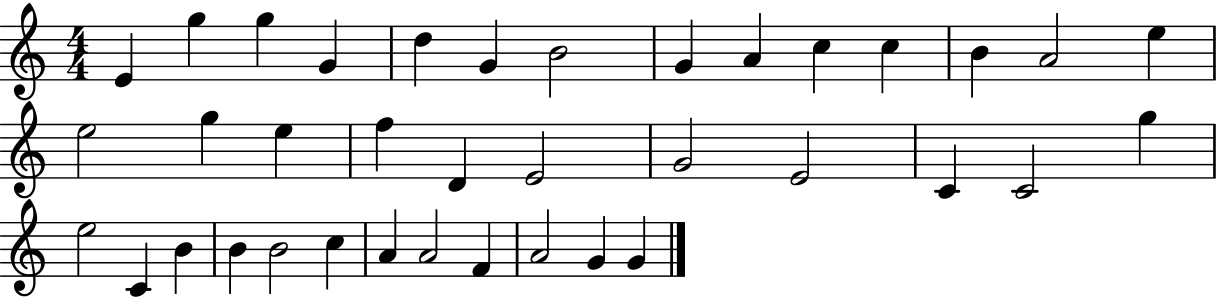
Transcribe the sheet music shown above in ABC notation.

X:1
T:
M:4/4
L:1/8
K:C
E2 g2 g2 G2 | d2 G2 B4 | G2 A2 c2 c2 | B2 A4 e2 |
e4 g2 e2 | f2 D2 E4 | G4 E4 | C2 C4 g2 |
e4 C2 B2 | B2 B4 c2 | A2 A4 F2 | A4 G2 G2 |]